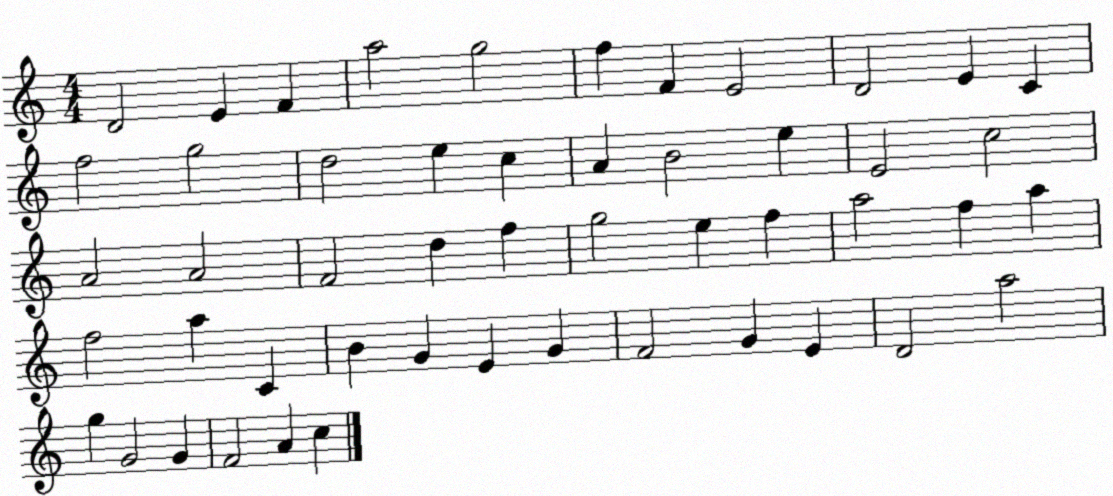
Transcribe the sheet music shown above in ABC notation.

X:1
T:
M:4/4
L:1/8
K:C
D4 E2 F2 | a4 g4 | f2 F2 E4 | D4 E2 C2 |
f4 g4 | d4 e2 c2 | A2 B4 e2 | E4 c4 |
A4 A4 | F4 d2 f2 | g4 e2 f2 | a4 f2 a2 |
f4 a2 C2 | B2 G2 E2 G2 | F4 G2 E2 | D4 a4 |
g2 G4 G2 | F4 A2 c2 |]